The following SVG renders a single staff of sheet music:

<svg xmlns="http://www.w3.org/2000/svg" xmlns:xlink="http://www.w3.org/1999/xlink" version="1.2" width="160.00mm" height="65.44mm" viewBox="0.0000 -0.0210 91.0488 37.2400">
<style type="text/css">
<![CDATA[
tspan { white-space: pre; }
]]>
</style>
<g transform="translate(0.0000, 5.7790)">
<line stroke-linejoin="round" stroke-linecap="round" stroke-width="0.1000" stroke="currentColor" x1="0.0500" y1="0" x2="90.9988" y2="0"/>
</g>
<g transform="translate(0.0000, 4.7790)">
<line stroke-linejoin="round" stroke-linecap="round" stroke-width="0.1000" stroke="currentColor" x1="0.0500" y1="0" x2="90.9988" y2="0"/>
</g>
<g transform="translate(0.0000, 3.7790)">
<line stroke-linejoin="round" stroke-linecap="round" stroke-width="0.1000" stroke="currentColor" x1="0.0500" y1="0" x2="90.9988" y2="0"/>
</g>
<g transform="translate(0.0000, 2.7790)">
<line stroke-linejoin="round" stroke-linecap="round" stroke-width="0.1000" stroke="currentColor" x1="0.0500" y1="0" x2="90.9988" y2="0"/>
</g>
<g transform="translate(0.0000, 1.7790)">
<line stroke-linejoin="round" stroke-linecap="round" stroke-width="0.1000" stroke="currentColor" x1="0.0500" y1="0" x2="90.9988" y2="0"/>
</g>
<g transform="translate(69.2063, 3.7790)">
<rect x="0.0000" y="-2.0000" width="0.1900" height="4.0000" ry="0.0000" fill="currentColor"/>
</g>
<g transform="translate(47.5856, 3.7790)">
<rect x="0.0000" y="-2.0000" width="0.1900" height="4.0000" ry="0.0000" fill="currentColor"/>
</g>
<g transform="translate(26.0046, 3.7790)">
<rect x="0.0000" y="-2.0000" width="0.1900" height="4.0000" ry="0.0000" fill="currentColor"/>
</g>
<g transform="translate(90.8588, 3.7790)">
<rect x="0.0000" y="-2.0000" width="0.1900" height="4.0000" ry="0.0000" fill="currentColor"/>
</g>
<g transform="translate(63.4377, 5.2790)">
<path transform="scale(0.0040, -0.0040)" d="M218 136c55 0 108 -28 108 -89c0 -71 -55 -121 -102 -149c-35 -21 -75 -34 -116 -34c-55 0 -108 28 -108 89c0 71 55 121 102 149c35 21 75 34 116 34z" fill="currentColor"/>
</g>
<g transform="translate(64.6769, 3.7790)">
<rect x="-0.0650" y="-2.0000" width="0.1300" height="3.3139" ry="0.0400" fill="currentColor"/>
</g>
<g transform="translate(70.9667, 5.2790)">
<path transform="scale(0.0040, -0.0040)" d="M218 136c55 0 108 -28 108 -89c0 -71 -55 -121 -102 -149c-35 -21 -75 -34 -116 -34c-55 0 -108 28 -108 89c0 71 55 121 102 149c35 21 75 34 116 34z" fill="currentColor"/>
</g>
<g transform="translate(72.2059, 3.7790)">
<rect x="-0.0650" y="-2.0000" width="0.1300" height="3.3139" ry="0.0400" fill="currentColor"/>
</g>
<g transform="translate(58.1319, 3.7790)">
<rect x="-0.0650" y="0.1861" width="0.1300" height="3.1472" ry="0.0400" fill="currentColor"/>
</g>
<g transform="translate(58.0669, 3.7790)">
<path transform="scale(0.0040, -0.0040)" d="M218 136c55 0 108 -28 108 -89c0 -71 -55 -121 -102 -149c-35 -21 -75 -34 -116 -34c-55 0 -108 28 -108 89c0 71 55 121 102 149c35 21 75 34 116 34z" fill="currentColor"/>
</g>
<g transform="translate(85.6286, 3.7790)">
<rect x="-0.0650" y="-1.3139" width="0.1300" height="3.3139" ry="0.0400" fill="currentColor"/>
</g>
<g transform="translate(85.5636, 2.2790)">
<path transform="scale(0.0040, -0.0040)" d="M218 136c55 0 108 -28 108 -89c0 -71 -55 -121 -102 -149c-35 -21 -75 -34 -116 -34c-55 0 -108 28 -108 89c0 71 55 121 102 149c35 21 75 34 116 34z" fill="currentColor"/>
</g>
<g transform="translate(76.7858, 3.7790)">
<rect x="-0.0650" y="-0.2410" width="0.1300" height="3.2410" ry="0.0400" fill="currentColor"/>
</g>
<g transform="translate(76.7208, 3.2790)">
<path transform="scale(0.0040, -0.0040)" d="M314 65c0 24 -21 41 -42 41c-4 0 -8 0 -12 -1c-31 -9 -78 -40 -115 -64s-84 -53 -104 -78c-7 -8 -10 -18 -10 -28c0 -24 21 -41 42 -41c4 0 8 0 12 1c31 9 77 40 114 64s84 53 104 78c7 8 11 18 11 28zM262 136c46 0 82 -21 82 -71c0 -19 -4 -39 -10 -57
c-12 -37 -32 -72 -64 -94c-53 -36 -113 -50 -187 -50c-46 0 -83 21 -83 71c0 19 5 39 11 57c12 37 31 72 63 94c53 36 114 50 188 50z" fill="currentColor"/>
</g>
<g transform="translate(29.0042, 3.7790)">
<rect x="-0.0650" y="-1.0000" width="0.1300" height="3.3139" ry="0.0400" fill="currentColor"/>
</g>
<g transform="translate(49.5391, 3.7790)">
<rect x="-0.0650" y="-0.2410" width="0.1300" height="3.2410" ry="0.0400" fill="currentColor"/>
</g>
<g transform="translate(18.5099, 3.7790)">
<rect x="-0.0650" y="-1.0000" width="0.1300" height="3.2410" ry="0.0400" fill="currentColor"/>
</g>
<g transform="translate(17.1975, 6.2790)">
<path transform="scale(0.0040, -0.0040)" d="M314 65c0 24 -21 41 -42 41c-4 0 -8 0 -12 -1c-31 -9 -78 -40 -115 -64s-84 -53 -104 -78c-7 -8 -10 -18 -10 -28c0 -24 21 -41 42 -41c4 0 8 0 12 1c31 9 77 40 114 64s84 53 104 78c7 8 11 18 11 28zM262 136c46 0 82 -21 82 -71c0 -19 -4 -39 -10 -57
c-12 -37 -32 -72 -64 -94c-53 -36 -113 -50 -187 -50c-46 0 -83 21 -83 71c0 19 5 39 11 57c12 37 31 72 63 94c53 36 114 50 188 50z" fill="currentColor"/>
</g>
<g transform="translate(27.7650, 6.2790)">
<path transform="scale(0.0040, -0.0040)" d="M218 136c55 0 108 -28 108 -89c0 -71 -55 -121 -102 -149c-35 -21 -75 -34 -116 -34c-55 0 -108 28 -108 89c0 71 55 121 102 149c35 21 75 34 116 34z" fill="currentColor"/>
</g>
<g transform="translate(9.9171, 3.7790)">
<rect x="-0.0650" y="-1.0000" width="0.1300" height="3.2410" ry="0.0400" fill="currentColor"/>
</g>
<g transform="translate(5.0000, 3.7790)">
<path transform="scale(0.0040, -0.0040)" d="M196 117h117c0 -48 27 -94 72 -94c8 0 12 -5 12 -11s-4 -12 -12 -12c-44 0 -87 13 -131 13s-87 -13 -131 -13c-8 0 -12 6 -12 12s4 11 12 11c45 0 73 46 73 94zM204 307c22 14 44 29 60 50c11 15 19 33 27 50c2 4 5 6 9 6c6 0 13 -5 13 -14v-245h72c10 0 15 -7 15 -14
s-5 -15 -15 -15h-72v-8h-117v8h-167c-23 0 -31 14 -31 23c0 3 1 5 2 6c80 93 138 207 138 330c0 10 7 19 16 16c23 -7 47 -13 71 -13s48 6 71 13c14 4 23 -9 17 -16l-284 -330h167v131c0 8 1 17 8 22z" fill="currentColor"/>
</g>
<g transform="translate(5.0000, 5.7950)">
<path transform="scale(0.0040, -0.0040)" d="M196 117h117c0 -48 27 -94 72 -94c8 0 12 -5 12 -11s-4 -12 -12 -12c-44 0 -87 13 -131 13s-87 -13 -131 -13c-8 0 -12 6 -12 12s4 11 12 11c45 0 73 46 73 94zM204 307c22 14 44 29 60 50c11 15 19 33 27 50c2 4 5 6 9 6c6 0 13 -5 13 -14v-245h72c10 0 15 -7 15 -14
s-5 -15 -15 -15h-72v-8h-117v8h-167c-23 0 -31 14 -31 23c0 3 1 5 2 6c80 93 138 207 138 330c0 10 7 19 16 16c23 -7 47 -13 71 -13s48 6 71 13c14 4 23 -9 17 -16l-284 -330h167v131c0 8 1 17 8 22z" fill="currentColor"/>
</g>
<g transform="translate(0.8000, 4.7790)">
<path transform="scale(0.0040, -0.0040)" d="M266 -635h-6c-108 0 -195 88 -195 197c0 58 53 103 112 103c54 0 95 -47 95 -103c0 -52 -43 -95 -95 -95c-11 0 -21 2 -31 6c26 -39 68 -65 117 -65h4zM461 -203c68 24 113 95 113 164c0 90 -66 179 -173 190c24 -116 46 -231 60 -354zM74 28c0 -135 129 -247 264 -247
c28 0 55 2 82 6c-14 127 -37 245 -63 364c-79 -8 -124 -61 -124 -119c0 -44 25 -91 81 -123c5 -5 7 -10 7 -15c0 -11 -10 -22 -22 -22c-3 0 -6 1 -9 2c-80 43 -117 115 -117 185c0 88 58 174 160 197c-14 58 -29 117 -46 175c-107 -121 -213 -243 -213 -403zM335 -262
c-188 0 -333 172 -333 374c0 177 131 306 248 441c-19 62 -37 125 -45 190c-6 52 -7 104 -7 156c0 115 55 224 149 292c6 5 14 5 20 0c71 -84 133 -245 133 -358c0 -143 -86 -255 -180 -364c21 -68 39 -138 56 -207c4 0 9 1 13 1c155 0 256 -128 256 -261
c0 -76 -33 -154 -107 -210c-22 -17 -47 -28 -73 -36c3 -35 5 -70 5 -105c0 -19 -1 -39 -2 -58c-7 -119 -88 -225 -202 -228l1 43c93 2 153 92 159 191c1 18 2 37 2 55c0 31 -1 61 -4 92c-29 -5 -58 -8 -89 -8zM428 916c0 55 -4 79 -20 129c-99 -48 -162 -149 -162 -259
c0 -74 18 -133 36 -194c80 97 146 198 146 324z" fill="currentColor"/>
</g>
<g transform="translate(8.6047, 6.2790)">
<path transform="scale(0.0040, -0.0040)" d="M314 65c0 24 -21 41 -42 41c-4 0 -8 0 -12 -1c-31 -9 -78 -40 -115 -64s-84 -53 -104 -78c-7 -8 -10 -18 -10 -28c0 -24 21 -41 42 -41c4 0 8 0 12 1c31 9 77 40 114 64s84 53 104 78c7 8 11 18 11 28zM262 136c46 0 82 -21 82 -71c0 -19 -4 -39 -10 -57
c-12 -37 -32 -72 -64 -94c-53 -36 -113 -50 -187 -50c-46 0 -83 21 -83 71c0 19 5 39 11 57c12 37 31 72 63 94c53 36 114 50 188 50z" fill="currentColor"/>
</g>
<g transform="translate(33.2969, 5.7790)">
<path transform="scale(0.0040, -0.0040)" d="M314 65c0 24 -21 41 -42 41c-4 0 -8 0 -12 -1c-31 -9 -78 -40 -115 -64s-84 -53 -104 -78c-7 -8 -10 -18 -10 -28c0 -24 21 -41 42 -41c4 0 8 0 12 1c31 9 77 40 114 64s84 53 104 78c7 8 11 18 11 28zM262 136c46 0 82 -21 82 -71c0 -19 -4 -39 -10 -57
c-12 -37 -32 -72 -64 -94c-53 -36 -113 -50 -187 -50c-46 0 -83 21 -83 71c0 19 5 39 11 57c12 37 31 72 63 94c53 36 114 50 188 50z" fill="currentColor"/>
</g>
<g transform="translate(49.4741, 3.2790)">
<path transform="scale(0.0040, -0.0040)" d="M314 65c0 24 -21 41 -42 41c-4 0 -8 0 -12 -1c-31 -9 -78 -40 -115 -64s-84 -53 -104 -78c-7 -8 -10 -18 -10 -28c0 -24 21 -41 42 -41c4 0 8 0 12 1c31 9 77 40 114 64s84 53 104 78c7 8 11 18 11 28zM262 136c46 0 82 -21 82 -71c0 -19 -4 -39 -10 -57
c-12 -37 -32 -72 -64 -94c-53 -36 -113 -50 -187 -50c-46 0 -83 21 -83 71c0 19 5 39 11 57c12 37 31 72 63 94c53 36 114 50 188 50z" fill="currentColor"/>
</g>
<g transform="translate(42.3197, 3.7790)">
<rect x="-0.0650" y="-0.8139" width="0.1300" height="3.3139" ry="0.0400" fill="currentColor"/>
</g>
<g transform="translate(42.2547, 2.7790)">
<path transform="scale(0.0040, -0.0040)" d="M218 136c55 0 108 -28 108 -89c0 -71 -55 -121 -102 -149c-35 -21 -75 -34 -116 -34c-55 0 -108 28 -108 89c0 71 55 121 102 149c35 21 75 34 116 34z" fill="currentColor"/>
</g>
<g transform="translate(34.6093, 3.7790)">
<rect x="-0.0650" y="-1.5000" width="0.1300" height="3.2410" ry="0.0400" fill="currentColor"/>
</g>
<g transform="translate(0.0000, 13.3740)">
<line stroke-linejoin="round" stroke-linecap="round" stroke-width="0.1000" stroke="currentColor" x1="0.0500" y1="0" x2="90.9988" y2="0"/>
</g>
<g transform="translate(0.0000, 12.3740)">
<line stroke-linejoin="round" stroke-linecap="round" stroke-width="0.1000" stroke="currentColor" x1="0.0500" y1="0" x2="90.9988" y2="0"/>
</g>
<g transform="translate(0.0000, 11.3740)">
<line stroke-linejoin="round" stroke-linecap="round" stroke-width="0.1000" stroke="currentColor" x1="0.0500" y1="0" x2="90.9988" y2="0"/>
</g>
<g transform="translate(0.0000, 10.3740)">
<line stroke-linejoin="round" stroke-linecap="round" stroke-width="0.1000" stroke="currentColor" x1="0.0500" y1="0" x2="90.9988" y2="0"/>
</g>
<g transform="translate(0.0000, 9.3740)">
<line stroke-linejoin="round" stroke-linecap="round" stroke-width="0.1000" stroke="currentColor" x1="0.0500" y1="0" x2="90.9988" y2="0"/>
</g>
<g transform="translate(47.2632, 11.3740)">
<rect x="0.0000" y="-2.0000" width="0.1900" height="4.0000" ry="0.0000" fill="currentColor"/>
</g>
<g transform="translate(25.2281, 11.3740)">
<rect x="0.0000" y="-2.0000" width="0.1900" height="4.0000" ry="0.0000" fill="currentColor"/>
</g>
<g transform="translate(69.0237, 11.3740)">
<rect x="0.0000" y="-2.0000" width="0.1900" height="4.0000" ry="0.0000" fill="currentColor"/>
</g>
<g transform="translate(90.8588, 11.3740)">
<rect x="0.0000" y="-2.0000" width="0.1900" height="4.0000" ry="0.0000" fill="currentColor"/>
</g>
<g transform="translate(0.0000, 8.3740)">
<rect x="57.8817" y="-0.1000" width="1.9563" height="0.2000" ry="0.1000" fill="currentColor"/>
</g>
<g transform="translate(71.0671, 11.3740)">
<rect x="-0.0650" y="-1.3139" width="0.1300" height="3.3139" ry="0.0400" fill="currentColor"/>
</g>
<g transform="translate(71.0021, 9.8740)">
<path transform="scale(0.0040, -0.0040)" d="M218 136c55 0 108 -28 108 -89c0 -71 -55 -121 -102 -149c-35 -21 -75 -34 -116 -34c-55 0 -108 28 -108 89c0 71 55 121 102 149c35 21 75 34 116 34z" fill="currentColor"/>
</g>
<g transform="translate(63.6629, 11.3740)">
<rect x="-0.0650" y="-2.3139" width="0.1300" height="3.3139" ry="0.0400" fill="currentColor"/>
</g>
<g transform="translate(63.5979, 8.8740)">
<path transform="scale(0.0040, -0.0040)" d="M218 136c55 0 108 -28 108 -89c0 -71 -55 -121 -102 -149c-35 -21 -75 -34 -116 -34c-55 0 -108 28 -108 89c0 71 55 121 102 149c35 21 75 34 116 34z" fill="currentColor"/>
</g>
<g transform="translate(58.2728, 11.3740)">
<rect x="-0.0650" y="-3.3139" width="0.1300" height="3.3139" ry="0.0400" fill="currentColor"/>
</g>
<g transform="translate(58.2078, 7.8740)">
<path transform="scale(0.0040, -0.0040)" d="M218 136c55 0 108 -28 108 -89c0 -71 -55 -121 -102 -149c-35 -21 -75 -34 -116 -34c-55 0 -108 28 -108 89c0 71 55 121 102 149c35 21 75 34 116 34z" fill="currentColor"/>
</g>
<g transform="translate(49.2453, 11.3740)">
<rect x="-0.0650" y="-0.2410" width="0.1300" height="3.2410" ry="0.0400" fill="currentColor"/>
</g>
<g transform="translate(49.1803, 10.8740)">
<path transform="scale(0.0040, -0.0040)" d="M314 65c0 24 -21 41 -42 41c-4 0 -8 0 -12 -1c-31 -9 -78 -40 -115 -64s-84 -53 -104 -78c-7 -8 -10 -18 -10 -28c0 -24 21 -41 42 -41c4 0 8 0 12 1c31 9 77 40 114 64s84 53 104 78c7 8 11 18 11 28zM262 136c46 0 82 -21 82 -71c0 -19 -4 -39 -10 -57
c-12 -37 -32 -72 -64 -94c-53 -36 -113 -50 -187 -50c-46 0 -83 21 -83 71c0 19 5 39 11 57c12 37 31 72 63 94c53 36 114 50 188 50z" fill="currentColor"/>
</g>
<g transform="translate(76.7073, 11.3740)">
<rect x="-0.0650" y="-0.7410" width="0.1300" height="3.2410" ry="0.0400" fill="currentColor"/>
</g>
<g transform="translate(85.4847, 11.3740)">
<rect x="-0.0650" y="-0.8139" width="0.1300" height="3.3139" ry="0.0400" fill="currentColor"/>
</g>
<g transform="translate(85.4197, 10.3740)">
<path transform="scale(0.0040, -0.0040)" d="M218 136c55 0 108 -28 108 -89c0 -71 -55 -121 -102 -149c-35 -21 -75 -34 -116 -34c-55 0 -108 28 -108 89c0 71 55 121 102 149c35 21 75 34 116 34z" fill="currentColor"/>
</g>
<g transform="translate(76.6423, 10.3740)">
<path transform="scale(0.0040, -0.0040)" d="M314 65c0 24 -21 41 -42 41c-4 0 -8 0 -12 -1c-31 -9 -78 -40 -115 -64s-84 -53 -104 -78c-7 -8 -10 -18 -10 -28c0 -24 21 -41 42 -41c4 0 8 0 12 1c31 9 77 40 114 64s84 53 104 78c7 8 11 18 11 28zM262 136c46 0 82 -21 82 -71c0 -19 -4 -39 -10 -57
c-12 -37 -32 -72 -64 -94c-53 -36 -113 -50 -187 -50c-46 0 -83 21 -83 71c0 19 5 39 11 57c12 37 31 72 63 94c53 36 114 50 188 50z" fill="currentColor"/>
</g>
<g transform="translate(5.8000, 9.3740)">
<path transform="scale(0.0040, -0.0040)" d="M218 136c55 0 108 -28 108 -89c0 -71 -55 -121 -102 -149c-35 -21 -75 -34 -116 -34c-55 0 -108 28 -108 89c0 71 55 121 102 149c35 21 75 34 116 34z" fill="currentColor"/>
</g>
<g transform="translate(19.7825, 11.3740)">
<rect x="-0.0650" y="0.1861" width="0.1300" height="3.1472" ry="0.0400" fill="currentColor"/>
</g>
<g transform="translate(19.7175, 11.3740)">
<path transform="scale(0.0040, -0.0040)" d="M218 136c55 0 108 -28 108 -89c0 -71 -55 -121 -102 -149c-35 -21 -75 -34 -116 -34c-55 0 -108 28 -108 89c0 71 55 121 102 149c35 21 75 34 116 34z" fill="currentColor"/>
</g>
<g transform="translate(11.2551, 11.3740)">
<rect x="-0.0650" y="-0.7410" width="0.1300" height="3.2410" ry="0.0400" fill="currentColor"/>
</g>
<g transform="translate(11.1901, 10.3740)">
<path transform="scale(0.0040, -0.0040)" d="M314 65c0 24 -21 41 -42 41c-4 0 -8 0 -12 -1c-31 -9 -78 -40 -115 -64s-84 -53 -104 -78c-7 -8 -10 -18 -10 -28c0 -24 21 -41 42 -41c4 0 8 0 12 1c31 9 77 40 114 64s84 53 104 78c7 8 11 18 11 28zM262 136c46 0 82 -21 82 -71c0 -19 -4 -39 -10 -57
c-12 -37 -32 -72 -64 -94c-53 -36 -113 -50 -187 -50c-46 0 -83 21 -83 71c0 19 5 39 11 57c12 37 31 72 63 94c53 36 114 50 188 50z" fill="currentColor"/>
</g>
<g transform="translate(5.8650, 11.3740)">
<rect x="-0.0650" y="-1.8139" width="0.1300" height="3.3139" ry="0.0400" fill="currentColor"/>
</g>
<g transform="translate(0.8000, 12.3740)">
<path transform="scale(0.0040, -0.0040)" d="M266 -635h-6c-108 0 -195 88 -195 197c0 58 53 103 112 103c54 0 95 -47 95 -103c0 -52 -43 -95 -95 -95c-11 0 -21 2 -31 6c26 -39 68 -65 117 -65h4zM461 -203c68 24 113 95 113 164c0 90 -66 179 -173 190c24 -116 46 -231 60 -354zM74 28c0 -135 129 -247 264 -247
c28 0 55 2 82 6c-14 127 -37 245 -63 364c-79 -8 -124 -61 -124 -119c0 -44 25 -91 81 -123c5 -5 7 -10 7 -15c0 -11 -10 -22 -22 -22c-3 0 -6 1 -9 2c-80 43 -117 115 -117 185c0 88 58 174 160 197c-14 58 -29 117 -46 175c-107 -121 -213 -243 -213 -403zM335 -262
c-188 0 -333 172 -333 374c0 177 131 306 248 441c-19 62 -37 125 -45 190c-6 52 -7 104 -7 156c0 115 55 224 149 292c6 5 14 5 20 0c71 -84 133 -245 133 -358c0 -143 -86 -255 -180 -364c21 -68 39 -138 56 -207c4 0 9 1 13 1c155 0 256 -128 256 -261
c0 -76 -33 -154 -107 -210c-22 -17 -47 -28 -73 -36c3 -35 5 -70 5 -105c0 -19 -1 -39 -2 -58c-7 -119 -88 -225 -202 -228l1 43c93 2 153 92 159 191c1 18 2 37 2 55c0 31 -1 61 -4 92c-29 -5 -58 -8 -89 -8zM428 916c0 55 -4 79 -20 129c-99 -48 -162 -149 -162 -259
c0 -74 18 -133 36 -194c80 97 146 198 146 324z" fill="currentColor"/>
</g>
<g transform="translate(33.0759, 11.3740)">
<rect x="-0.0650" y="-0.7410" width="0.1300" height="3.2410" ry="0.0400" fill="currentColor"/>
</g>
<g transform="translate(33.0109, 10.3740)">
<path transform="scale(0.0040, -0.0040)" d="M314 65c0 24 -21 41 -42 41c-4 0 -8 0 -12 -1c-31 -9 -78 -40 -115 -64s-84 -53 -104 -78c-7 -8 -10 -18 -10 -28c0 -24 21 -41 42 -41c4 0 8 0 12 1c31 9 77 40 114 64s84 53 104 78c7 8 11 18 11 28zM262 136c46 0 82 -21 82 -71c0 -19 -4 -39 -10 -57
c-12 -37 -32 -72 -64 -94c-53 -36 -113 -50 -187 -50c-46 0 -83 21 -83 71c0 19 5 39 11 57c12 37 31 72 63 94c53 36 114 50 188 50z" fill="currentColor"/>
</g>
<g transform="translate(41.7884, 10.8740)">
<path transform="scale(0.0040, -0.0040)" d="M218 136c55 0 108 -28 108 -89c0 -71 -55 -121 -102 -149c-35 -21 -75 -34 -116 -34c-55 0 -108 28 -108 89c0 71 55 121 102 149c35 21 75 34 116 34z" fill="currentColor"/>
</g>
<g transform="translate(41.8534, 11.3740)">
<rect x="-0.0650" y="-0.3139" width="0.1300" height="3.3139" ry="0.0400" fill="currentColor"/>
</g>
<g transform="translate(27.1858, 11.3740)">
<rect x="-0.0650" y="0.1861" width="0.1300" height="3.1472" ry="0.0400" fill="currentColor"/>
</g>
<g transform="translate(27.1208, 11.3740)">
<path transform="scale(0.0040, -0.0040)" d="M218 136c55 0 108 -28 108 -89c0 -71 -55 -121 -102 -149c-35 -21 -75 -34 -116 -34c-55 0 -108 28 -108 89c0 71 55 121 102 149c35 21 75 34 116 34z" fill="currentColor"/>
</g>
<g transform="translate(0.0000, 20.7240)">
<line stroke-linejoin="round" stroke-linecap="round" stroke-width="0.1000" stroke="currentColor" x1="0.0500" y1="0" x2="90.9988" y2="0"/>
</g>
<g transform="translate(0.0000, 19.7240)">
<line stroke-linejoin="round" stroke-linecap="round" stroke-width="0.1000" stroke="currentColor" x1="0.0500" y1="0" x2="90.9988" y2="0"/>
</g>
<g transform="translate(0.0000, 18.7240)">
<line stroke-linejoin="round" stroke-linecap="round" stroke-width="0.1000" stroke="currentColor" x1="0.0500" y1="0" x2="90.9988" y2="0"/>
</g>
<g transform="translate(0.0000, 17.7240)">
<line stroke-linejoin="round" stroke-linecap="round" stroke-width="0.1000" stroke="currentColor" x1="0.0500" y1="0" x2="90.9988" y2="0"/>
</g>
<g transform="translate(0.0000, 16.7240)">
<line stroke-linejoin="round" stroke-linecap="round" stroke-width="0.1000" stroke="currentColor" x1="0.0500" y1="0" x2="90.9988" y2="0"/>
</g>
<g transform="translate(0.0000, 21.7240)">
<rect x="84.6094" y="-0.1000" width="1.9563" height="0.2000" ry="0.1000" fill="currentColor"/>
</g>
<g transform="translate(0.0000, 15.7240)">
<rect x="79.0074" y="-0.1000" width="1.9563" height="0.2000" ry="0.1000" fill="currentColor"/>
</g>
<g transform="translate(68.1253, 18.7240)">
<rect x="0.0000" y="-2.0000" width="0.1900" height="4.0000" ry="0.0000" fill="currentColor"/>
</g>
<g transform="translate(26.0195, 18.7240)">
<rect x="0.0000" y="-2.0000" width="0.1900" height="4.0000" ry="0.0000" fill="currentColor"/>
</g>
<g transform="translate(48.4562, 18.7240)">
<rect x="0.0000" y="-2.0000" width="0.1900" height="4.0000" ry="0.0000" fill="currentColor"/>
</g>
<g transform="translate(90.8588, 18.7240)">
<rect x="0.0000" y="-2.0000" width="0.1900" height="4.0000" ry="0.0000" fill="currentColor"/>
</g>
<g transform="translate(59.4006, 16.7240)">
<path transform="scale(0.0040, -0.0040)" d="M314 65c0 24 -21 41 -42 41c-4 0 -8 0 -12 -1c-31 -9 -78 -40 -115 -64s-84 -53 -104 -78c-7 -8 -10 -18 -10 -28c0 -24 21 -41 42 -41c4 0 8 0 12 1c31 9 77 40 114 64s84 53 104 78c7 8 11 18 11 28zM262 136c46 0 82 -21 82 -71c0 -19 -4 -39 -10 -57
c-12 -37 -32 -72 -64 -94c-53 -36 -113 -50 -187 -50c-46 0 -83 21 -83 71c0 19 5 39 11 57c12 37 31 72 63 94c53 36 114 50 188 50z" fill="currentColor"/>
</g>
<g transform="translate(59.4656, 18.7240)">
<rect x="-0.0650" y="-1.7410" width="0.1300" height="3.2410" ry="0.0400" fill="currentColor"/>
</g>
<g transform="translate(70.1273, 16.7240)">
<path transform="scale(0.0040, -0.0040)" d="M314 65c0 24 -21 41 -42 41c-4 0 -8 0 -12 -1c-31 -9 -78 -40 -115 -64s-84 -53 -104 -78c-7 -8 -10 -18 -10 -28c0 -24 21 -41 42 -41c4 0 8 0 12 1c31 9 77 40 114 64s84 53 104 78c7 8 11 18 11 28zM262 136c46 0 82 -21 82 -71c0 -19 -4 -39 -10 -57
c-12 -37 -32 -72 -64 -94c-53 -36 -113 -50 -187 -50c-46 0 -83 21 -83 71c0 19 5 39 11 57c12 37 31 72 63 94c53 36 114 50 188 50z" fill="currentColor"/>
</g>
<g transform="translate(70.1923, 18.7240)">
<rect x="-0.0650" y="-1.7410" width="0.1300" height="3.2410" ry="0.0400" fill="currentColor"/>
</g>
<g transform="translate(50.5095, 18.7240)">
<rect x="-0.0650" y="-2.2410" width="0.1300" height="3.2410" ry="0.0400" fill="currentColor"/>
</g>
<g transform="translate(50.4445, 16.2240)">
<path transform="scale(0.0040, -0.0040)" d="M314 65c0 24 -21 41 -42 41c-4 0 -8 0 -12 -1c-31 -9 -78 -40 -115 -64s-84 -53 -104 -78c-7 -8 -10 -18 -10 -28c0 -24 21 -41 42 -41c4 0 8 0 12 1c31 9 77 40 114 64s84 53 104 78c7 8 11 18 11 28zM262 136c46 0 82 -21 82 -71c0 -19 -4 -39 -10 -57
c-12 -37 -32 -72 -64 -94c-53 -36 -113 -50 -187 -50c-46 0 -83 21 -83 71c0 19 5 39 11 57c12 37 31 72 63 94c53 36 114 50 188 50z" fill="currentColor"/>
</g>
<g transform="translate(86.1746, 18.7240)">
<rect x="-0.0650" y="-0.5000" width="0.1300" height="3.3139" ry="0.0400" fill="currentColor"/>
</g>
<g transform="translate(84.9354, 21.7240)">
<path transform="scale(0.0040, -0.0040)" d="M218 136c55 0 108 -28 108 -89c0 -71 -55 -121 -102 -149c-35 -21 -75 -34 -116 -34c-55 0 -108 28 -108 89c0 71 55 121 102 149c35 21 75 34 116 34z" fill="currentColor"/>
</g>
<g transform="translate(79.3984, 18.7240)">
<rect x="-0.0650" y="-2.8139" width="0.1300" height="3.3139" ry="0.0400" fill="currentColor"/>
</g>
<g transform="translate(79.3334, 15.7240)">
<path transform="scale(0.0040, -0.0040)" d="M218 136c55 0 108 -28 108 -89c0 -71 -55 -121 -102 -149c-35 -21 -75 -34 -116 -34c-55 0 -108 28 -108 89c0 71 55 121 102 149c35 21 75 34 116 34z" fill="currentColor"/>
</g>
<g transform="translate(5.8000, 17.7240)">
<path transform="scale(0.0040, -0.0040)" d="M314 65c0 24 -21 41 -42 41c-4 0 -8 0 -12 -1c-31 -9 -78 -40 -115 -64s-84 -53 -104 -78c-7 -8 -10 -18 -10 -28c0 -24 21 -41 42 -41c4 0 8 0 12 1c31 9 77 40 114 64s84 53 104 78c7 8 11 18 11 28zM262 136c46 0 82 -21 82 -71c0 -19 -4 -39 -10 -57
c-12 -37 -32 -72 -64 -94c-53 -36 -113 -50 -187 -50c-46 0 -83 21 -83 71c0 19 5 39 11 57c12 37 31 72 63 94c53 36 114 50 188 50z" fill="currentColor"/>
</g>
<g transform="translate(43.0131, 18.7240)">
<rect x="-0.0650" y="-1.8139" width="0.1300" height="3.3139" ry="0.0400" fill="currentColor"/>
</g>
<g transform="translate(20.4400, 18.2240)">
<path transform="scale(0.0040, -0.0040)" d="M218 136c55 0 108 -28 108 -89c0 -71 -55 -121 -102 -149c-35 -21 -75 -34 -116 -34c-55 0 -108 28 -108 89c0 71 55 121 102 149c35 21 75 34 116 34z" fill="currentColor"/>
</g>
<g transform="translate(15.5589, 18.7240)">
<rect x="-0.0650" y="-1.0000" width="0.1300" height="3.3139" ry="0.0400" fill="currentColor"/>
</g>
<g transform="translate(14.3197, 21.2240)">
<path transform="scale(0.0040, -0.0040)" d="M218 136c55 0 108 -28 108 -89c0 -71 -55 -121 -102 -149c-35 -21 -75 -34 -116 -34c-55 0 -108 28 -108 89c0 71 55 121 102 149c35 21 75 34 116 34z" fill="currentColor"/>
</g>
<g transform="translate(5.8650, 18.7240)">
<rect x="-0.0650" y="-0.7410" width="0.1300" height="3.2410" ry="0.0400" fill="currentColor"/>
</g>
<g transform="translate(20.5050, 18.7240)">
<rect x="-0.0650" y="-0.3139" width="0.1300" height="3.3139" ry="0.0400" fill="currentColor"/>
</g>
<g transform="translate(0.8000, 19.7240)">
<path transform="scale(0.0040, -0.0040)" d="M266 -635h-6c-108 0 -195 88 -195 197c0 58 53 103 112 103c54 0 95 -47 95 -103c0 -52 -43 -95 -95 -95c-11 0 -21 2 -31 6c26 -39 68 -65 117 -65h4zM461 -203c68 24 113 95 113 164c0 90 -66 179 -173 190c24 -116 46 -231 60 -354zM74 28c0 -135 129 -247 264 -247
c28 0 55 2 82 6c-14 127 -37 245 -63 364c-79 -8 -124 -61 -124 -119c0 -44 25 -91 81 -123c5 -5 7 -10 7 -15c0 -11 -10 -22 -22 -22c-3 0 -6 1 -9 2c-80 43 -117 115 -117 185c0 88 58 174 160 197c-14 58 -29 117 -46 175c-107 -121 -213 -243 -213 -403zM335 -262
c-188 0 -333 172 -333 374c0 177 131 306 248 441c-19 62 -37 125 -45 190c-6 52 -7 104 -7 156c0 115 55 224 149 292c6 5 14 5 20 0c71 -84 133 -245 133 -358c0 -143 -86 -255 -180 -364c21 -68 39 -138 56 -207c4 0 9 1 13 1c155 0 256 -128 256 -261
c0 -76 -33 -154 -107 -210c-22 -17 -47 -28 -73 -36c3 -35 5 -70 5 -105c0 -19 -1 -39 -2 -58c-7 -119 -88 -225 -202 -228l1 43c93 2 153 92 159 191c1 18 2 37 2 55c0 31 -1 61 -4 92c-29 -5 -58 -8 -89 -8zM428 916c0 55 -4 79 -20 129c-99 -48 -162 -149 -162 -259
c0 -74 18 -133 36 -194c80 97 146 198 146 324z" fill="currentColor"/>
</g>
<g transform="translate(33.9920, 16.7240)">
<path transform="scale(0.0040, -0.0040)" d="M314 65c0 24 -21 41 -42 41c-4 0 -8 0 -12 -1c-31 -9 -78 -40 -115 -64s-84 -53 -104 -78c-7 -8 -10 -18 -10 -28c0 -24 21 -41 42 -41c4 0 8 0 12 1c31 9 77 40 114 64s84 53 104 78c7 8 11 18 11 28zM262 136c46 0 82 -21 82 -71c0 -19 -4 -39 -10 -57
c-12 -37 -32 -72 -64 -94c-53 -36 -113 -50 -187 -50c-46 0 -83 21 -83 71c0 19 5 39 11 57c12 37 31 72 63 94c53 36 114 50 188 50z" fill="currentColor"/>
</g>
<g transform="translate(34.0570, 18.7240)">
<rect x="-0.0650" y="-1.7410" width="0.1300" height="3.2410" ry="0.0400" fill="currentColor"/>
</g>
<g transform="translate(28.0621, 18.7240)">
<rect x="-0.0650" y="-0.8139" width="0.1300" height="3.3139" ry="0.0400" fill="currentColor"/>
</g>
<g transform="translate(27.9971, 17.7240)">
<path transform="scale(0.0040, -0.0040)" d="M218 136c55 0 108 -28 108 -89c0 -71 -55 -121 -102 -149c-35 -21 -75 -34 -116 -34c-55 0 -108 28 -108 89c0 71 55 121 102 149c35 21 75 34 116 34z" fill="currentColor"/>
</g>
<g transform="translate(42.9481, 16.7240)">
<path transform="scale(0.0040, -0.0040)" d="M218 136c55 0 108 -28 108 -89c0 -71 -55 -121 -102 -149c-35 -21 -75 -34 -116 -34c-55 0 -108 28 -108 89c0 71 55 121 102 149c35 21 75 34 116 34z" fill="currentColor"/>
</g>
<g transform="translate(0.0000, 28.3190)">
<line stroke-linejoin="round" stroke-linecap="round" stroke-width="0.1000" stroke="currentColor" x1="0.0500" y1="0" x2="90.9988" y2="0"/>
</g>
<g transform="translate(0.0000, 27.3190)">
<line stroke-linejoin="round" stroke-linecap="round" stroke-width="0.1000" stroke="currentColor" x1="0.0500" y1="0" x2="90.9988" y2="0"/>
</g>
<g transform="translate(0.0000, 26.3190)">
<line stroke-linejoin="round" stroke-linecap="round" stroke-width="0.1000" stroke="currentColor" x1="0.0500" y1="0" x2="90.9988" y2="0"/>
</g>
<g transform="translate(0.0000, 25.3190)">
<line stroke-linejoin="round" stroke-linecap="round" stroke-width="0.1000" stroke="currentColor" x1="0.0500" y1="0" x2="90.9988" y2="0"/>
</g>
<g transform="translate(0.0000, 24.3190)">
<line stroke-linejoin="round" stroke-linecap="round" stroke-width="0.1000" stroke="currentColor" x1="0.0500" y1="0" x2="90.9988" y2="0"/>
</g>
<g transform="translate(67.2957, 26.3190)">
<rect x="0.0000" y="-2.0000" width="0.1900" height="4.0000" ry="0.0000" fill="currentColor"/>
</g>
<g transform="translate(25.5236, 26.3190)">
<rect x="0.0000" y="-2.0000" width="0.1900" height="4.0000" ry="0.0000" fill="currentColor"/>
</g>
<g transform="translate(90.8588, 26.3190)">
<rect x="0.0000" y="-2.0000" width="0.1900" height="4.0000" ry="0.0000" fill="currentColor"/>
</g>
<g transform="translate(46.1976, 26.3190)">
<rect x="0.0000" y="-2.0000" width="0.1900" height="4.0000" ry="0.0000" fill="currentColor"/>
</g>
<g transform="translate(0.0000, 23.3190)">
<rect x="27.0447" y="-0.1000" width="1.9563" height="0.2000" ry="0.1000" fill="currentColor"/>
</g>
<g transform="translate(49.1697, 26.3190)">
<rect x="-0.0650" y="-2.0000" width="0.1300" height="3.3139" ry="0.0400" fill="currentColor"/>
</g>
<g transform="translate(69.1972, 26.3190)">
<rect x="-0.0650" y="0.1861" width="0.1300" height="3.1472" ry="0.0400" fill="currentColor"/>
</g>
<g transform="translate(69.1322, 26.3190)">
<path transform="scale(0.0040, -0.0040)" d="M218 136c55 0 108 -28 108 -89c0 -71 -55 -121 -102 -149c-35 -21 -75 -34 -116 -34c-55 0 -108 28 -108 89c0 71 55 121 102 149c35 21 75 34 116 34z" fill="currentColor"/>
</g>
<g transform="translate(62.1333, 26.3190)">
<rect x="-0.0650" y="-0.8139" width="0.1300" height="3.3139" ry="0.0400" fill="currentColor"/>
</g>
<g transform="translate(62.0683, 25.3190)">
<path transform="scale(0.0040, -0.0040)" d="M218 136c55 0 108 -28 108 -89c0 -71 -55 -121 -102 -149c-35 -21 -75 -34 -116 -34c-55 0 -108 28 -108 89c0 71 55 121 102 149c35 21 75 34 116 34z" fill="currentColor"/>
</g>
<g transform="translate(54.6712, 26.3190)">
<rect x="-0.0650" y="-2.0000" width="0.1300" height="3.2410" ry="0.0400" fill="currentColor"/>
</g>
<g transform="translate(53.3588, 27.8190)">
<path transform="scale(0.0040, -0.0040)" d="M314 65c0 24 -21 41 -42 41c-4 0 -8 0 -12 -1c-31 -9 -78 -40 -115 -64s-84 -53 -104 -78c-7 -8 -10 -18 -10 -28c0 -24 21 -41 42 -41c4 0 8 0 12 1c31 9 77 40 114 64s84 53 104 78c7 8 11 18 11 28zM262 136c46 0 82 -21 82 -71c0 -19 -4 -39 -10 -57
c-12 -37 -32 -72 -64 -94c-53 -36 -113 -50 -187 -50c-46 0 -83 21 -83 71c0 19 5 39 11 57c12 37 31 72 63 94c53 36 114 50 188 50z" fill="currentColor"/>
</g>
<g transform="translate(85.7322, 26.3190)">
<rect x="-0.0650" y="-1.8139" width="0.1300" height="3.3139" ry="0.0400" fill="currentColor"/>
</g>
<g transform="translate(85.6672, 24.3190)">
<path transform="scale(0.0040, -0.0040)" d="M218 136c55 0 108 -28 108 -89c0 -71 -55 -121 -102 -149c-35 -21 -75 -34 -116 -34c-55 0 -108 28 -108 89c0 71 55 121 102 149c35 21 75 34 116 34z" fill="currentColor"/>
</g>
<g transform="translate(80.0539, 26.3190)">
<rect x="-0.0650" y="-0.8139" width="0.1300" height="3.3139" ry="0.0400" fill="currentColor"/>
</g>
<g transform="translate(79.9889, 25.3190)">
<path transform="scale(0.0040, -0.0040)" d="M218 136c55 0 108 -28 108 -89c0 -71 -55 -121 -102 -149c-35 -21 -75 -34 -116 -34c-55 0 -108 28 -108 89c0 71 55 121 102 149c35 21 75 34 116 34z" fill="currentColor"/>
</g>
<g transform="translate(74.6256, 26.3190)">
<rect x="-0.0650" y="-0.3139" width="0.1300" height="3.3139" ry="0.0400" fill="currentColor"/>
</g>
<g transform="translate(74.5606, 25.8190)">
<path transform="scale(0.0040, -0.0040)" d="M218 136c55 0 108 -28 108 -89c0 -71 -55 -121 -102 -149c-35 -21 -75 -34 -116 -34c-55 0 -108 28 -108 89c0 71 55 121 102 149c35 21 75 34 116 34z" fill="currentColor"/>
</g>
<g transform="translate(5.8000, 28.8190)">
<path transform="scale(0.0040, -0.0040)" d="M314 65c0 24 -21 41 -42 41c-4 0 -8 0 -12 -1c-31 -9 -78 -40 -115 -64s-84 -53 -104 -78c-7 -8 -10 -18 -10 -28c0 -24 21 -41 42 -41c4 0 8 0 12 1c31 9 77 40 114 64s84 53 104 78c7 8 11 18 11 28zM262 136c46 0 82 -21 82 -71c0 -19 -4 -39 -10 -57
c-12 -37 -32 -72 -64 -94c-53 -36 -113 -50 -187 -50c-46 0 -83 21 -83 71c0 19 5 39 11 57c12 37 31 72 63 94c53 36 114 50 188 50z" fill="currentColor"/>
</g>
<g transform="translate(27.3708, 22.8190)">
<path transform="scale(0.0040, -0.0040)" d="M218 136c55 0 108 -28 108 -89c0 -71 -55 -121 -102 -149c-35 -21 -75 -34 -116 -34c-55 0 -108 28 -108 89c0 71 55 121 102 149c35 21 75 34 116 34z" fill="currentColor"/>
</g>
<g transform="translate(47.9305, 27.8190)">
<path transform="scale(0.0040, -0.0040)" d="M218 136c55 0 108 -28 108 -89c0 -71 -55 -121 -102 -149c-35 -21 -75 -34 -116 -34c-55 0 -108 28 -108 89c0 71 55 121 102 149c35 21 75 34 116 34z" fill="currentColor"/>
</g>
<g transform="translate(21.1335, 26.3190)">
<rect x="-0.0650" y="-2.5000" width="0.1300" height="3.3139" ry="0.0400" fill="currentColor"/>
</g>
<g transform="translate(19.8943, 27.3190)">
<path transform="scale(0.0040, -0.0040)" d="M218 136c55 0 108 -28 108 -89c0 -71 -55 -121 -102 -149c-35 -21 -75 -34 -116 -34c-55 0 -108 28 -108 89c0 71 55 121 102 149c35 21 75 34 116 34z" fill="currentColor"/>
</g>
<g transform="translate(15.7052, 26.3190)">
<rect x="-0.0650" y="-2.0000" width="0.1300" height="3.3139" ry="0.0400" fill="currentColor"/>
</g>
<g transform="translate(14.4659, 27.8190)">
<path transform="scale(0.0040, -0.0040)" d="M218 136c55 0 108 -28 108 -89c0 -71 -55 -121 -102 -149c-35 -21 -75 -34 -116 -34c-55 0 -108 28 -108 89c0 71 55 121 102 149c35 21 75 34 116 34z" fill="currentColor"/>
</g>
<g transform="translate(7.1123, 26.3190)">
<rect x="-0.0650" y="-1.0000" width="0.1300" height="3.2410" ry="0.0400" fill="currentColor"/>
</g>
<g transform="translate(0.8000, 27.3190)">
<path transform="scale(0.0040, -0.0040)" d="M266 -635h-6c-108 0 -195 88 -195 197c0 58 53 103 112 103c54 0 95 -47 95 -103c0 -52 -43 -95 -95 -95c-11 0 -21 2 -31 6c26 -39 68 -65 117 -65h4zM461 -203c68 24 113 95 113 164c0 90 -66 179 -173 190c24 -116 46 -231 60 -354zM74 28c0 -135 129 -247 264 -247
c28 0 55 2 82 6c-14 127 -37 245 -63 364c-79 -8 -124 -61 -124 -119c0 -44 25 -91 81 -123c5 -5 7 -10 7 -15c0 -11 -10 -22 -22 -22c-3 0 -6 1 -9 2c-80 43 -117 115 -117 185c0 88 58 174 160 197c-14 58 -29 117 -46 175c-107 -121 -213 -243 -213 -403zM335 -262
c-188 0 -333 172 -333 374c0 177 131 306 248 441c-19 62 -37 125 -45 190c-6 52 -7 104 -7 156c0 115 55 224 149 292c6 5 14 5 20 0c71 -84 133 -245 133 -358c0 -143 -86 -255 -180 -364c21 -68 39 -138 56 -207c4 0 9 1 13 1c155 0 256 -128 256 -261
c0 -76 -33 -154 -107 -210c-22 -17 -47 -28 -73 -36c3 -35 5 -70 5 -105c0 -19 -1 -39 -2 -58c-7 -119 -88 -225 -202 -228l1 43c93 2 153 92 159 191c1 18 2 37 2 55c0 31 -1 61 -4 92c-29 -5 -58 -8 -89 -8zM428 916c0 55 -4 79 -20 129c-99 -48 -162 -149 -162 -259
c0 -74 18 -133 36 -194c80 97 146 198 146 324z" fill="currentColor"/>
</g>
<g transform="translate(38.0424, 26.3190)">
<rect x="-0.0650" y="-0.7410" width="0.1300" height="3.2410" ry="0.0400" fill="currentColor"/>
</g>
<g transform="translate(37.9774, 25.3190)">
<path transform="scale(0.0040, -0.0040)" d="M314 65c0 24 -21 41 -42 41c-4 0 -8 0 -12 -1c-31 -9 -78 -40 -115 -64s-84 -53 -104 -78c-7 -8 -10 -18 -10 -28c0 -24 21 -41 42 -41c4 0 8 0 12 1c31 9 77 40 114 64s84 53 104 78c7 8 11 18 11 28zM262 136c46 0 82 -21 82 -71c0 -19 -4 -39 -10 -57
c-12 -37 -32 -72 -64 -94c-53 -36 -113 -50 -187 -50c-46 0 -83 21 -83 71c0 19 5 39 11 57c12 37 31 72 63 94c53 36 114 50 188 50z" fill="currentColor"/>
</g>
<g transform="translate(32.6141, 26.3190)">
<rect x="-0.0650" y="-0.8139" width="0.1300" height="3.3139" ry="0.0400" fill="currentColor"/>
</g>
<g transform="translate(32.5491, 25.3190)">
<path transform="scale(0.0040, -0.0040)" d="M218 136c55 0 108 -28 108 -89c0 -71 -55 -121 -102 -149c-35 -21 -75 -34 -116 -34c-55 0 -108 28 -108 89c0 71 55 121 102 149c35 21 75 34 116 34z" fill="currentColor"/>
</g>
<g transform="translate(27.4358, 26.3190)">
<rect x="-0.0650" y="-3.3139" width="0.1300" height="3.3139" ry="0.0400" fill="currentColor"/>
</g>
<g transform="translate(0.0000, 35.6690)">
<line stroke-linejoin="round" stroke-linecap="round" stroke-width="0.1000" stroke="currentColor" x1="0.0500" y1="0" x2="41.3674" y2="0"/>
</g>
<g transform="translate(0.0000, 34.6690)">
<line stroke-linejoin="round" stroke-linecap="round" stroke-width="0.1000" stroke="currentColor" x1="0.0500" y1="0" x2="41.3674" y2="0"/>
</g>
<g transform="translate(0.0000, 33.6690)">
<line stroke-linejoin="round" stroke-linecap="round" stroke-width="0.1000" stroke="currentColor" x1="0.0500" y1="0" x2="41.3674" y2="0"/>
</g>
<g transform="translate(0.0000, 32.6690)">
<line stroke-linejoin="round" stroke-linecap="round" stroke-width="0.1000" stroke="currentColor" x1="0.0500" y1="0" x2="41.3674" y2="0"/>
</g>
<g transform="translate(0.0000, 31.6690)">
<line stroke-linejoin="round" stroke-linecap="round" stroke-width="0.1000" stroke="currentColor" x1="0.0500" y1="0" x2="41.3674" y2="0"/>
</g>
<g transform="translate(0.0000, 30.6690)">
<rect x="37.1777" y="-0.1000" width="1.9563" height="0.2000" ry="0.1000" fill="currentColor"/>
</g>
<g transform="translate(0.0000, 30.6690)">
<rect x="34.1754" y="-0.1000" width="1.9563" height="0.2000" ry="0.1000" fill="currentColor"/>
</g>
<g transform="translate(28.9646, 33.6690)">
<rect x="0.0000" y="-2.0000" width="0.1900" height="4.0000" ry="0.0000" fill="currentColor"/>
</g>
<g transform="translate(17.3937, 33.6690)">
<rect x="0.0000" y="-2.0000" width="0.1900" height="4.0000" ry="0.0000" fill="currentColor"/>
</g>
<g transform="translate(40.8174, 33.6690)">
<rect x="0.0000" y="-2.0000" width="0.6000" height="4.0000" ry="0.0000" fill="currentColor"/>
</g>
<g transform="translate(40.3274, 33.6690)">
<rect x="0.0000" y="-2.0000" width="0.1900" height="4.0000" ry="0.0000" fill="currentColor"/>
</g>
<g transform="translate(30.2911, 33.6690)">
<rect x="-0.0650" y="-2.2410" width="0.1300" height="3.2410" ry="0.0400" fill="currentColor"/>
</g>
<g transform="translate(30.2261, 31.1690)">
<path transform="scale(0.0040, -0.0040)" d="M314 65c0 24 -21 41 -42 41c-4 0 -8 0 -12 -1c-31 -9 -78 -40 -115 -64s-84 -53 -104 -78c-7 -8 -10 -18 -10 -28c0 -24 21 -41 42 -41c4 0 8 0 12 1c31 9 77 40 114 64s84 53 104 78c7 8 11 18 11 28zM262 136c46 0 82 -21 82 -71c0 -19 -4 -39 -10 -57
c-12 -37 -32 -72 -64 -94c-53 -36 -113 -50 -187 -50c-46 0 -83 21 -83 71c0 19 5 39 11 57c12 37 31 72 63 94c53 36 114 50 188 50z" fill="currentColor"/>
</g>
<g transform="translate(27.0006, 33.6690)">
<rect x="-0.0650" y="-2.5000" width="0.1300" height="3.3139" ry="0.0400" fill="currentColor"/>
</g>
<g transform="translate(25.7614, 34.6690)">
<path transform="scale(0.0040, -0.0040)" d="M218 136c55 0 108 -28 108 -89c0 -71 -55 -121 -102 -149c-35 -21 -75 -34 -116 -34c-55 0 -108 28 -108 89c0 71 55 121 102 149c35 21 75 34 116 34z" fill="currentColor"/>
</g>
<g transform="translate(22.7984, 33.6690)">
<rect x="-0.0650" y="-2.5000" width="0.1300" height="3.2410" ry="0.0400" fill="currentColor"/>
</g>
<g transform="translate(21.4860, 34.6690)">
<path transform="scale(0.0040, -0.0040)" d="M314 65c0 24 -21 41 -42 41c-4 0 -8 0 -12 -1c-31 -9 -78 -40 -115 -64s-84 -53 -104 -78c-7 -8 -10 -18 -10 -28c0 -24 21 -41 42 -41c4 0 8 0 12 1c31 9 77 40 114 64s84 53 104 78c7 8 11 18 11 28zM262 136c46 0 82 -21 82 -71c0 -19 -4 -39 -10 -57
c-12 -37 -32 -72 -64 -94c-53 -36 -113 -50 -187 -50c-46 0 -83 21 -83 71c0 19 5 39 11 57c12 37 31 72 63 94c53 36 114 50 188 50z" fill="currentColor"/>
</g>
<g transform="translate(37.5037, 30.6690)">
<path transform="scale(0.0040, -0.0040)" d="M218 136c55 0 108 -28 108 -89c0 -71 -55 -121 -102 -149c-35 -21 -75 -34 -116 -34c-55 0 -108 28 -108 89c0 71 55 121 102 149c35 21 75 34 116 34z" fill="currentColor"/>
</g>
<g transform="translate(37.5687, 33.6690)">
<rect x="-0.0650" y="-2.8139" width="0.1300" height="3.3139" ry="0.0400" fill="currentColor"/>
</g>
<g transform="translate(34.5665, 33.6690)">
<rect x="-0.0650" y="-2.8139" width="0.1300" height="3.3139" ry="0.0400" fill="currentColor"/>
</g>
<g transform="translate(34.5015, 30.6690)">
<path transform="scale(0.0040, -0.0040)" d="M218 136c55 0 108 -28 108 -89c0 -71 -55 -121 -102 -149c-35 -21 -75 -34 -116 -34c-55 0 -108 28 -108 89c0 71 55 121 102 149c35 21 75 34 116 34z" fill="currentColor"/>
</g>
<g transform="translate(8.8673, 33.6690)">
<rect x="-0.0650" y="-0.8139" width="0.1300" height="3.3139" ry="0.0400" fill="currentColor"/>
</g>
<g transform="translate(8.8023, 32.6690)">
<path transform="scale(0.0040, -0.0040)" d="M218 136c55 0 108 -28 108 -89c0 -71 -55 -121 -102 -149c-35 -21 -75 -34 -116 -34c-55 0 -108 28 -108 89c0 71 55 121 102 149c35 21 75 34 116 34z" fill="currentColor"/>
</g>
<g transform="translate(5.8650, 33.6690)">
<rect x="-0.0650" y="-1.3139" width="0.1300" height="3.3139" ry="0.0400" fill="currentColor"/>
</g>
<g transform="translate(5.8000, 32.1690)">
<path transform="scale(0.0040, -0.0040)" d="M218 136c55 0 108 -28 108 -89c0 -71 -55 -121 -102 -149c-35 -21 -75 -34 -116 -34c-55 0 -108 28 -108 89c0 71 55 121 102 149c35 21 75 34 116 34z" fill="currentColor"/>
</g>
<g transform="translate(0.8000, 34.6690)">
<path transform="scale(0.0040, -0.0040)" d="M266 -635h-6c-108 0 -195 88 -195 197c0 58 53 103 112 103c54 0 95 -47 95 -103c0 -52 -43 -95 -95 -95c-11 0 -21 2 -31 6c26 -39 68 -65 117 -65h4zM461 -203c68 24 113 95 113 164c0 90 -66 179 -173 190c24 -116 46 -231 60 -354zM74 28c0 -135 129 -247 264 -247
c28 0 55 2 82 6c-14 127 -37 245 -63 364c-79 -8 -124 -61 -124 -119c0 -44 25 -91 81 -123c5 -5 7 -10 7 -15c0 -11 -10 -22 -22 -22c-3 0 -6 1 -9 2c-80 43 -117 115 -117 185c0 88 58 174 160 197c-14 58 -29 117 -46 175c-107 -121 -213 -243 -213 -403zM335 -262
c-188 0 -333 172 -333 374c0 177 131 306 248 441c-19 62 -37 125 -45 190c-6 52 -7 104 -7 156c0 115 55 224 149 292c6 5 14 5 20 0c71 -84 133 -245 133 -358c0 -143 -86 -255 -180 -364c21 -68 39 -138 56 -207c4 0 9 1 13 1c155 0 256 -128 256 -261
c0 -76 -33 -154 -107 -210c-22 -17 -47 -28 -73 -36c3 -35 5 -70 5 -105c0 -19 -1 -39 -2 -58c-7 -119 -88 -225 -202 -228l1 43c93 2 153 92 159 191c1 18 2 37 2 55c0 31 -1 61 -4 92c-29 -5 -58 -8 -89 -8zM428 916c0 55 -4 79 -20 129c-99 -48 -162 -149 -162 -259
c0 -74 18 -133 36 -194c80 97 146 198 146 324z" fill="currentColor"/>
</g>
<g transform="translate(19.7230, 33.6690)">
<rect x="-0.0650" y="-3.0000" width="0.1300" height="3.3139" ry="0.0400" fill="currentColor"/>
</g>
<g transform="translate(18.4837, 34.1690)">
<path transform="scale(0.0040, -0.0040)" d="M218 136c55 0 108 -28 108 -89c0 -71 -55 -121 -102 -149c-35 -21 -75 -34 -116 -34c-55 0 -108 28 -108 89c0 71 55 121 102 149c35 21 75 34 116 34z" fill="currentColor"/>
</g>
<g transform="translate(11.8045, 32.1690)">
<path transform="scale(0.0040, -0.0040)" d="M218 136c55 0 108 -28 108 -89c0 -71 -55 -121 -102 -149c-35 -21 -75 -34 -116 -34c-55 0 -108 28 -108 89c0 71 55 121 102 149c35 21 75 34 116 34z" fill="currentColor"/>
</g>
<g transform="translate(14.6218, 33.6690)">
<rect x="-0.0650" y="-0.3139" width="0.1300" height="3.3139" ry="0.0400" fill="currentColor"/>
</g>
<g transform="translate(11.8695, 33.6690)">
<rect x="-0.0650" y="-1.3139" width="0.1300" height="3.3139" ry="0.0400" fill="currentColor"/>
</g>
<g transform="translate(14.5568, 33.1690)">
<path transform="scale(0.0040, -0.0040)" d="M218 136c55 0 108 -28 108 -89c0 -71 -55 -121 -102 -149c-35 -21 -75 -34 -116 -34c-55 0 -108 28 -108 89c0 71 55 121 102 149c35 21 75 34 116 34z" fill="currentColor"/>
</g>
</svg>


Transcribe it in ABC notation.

X:1
T:
M:4/4
L:1/8
K:C
D4 D4 | D2 E4 d2 | c4 B2 F2 | F2 c4 e2 |
f2 d4 B2 | B2 d4 c2 | c4 b2 g2 | e2 d4 d2 |
d4 D2 c2 | d2 f4 f2 | g4 f4 | f4 a2 C2 |
D4 F2 G2 | b2 d2 d4 | F2 F4 d2 | B2 c2 d2 f2 |
e2 d2 e2 c2 | A2 G4 G2 | g4 a2 a2 |]